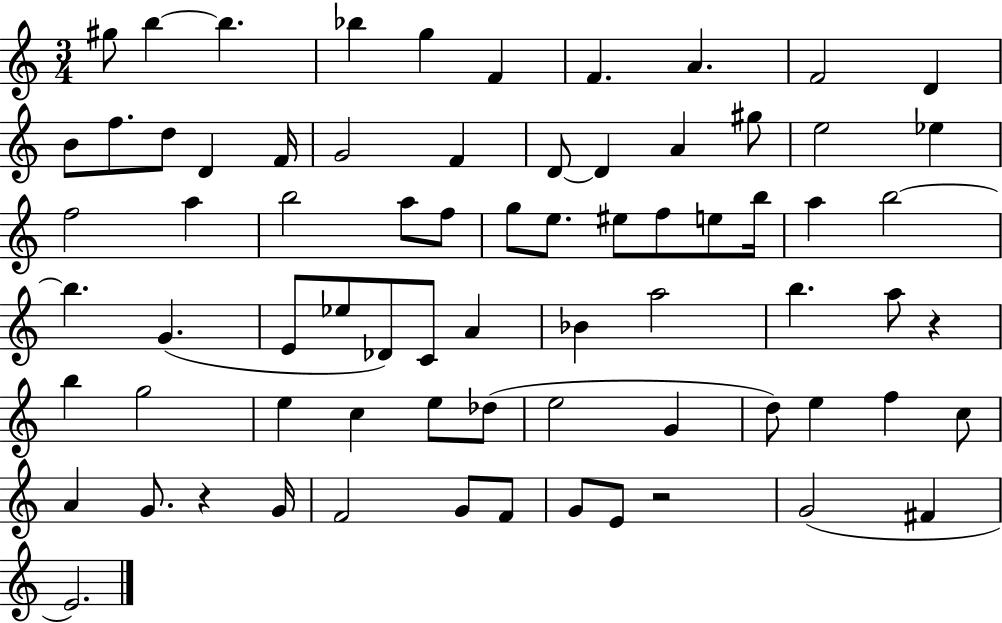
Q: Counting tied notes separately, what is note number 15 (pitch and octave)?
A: F4